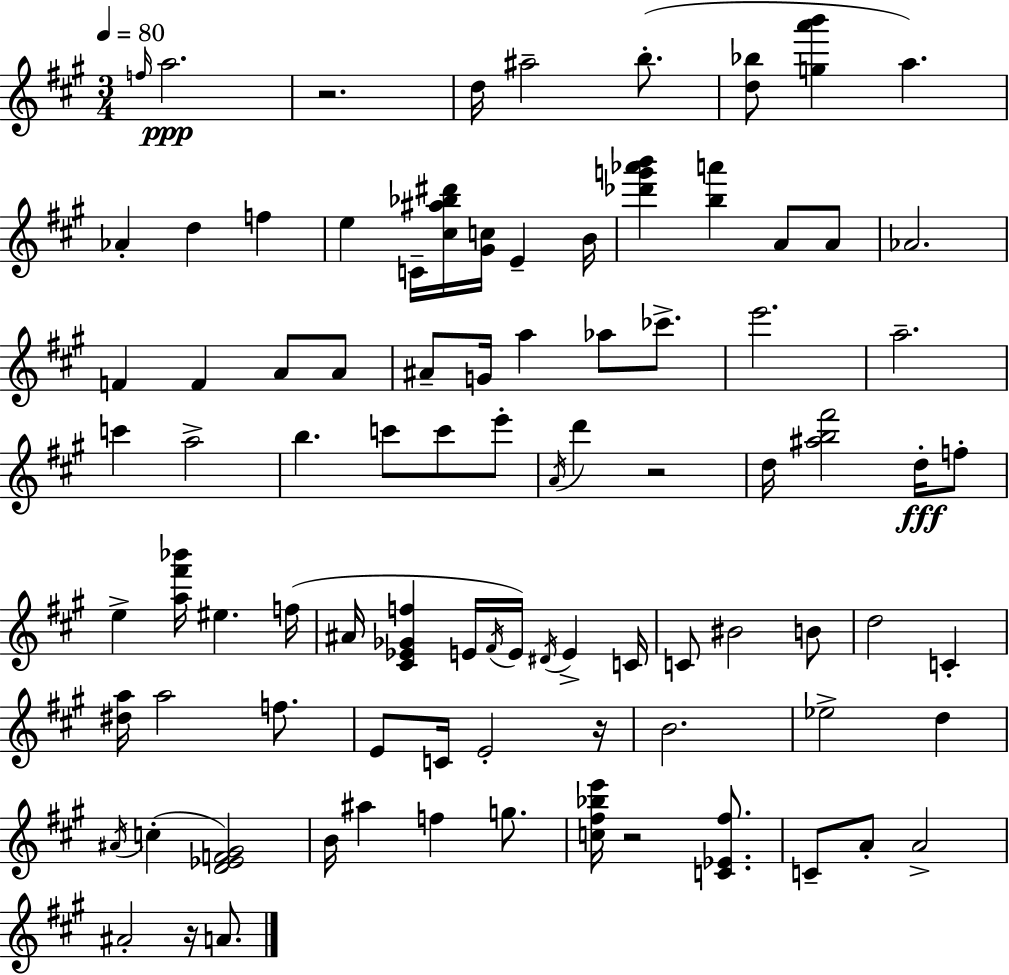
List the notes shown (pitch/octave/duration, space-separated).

{F5/s} A5/h. R/h. D5/s A#5/h B5/e. [D5,Bb5]/e [G5,A6,B6]/q A5/q. Ab4/q D5/q F5/q E5/q C4/s [C#5,A#5,Bb5,D#6]/s [G#4,C5]/s E4/q B4/s [Db6,G6,Ab6,B6]/q [B5,A6]/q A4/e A4/e Ab4/h. F4/q F4/q A4/e A4/e A#4/e G4/s A5/q Ab5/e Cb6/e. E6/h. A5/h. C6/q A5/h B5/q. C6/e C6/e E6/e {A4/s} D6/q R/h D5/s [A#5,B5,F#6]/h D5/s F5/e E5/q [A5,F#6,Bb6]/s E#5/q. F5/s A#4/s [C#4,Eb4,Gb4,F5]/q E4/s {F#4/s} E4/s {D#4/s} E4/q C4/s C4/e B#4/h B4/e D5/h C4/q [D#5,A5]/s A5/h F5/e. E4/e C4/s E4/h R/s B4/h. Eb5/h D5/q {A#4/s} C5/q [D4,Eb4,F4,G#4]/h B4/s A#5/q F5/q G5/e. [C5,F#5,Bb5,E6]/s R/h [C4,Eb4,F#5]/e. C4/e A4/e A4/h A#4/h R/s A4/e.